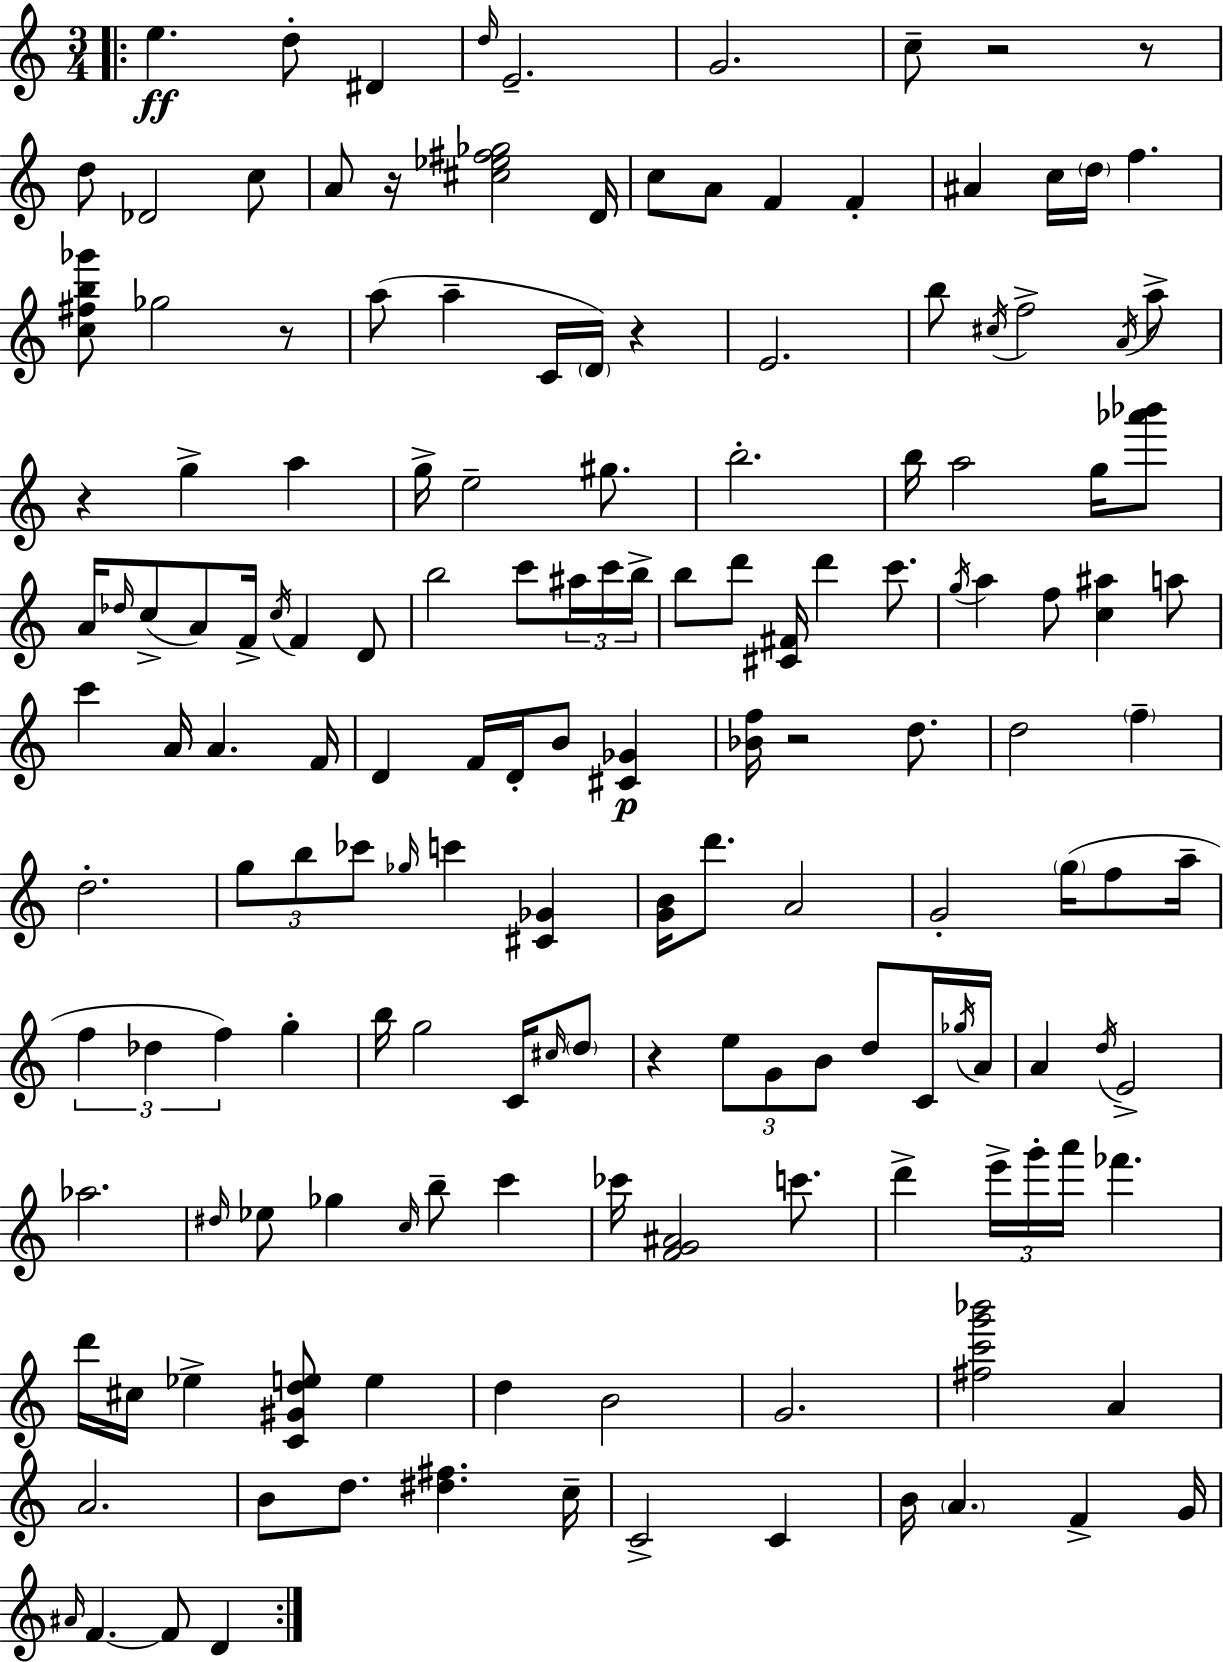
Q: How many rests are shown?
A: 8